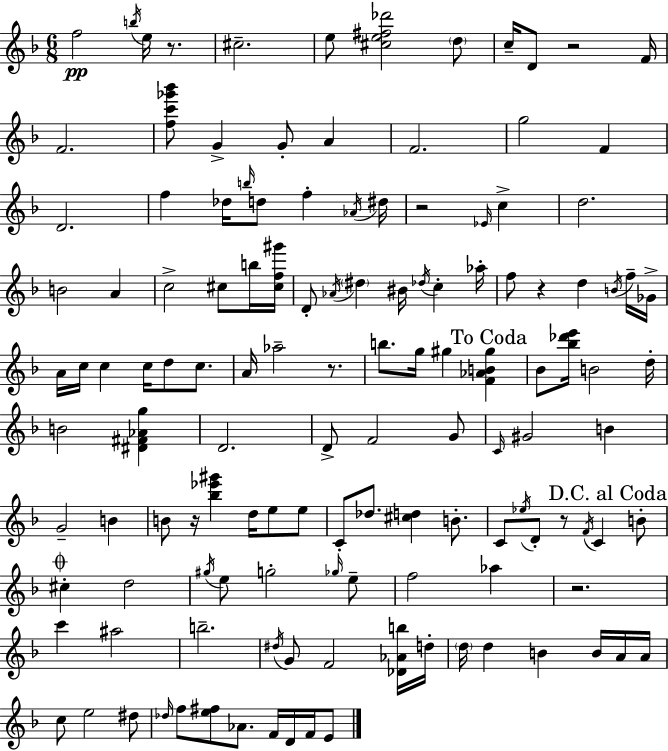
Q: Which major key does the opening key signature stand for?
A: F major